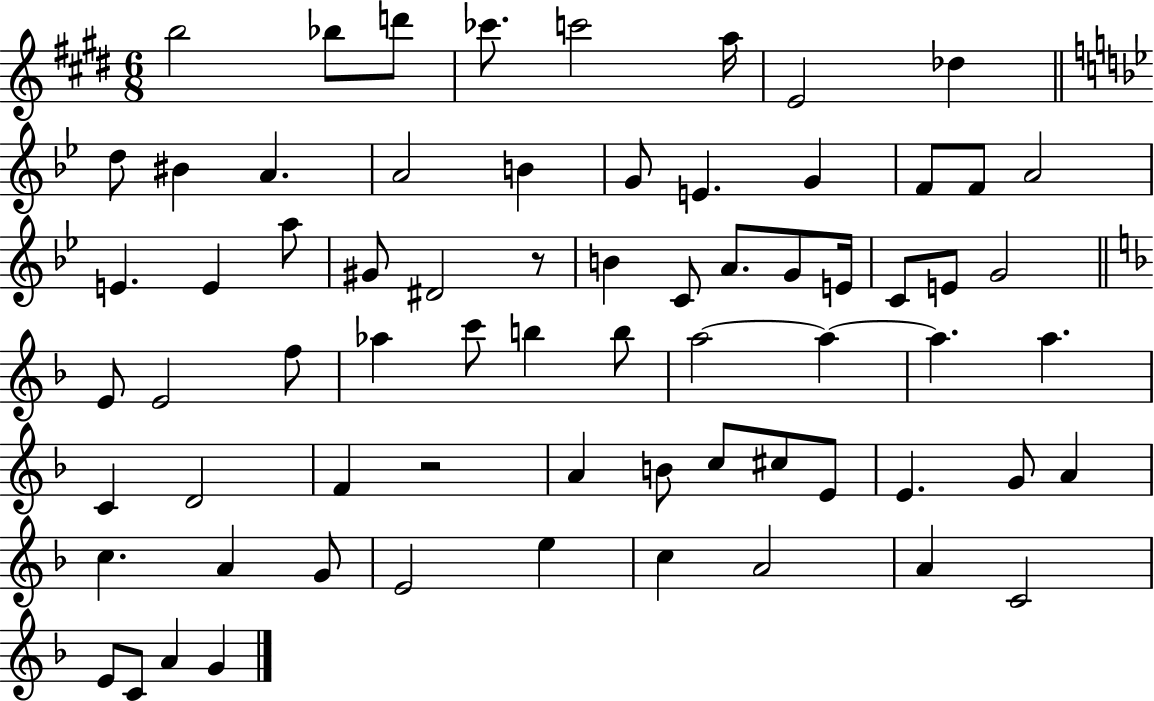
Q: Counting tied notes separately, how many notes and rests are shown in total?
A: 69